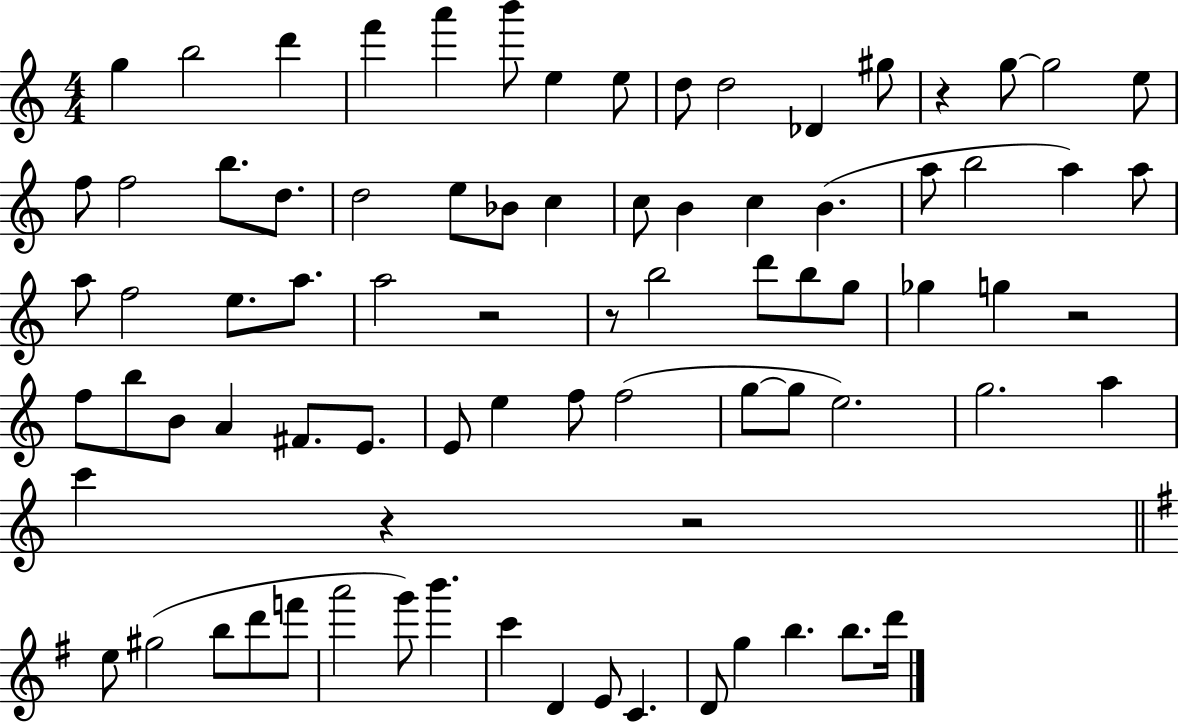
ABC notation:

X:1
T:
M:4/4
L:1/8
K:C
g2 b4 d'2 | f'2 a'2 b' e2 e | d d4 _D2 ^g | z2 g- g4 e |
f f4 b3/2 d3/2 | d4 e _B c2 | c B2 c2 (B3 | a b4 a2) a |
a f4 e3/2 a3/2 | a4 z4 | z b4 d' b g | _g2 =g2 z4 |
f b B A2 ^F3/2 E3/2 | E e2 f (f4 | g- g e6) | g6 a2 |
c'2 z2 z4 ||
K:G
e (^g4 b d' =f' | a'4 g') b'3 | c'2 D2 E C3 | D g2 b3 b3/2 d'/2 |]